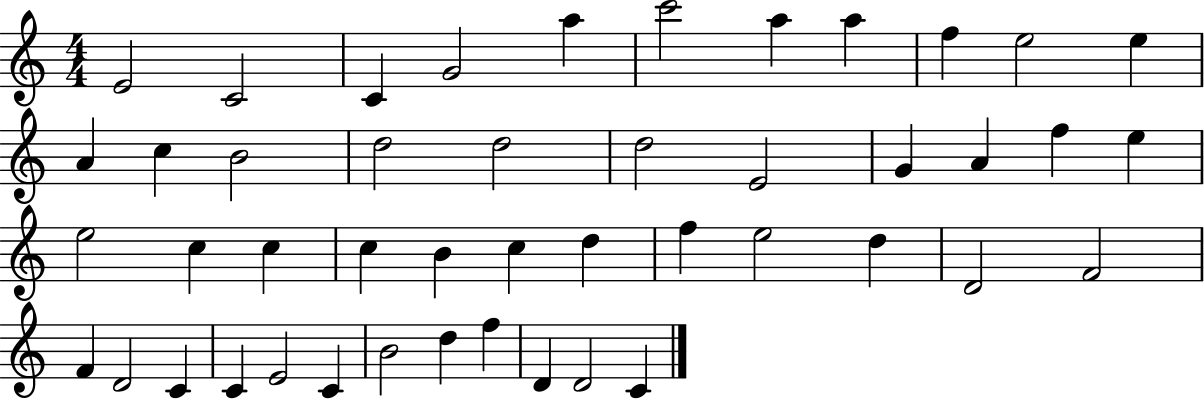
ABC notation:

X:1
T:
M:4/4
L:1/8
K:C
E4 C4 | C2 G4 a2 | c'4 a2 a2 | f2 e4 e2 |
A2 c2 B4 | d4 d4 | d4 E4 | G2 A2 f2 e2 |
e4 c2 c2 | c2 B2 c2 d2 | f2 e4 d2 | D4 F4 |
F2 D4 C2 | C2 E4 C2 | B4 d2 f2 | D2 D4 C2 |]